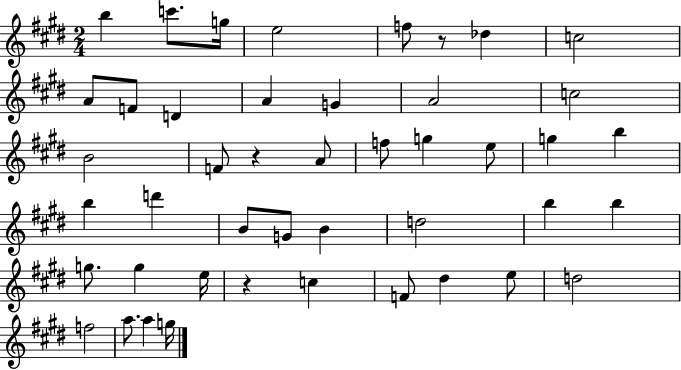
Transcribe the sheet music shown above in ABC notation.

X:1
T:
M:2/4
L:1/8
K:E
b2 =c'3/2 =g/2 | e4 | =f z _d2 | =c4 |
A =F =D2 | A2 =G2 | A4 | =c4 |
B4 | =F z2 A | =f =g2 e | =g2 b2 |
b2 =d'2 | B =G B2 | =d4 | b2 b2 |
=g3/2 =g2 e/2 | z2 =c2 | =F d2 e | =d4 |
=f4 | a3/2 a2 =g/2 |]